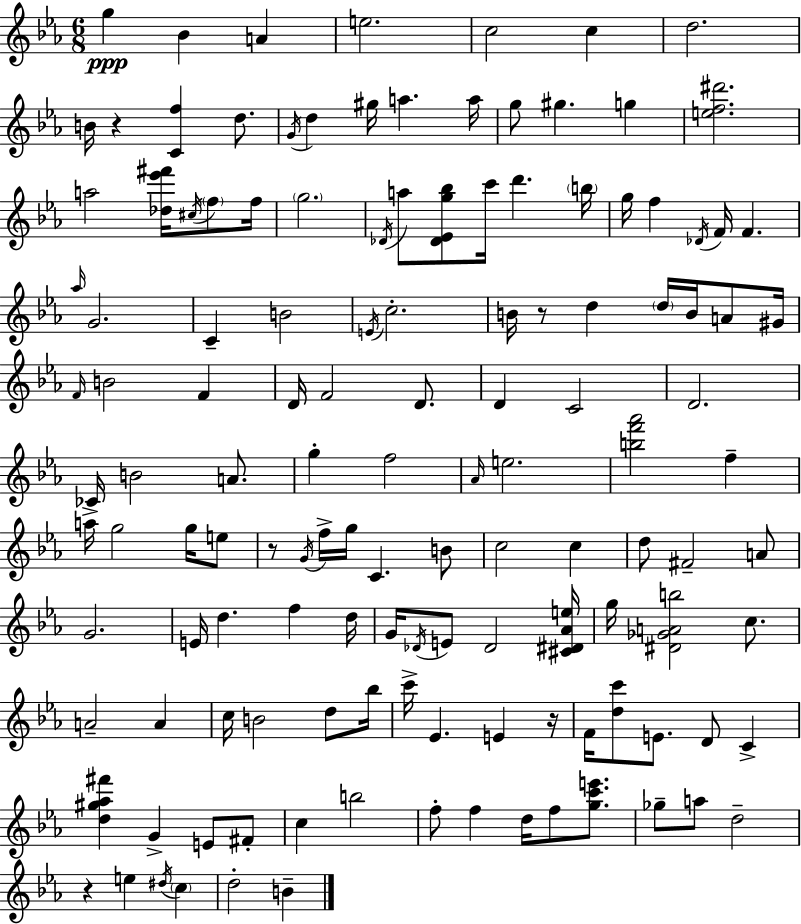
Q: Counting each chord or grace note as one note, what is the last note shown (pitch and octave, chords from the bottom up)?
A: B4